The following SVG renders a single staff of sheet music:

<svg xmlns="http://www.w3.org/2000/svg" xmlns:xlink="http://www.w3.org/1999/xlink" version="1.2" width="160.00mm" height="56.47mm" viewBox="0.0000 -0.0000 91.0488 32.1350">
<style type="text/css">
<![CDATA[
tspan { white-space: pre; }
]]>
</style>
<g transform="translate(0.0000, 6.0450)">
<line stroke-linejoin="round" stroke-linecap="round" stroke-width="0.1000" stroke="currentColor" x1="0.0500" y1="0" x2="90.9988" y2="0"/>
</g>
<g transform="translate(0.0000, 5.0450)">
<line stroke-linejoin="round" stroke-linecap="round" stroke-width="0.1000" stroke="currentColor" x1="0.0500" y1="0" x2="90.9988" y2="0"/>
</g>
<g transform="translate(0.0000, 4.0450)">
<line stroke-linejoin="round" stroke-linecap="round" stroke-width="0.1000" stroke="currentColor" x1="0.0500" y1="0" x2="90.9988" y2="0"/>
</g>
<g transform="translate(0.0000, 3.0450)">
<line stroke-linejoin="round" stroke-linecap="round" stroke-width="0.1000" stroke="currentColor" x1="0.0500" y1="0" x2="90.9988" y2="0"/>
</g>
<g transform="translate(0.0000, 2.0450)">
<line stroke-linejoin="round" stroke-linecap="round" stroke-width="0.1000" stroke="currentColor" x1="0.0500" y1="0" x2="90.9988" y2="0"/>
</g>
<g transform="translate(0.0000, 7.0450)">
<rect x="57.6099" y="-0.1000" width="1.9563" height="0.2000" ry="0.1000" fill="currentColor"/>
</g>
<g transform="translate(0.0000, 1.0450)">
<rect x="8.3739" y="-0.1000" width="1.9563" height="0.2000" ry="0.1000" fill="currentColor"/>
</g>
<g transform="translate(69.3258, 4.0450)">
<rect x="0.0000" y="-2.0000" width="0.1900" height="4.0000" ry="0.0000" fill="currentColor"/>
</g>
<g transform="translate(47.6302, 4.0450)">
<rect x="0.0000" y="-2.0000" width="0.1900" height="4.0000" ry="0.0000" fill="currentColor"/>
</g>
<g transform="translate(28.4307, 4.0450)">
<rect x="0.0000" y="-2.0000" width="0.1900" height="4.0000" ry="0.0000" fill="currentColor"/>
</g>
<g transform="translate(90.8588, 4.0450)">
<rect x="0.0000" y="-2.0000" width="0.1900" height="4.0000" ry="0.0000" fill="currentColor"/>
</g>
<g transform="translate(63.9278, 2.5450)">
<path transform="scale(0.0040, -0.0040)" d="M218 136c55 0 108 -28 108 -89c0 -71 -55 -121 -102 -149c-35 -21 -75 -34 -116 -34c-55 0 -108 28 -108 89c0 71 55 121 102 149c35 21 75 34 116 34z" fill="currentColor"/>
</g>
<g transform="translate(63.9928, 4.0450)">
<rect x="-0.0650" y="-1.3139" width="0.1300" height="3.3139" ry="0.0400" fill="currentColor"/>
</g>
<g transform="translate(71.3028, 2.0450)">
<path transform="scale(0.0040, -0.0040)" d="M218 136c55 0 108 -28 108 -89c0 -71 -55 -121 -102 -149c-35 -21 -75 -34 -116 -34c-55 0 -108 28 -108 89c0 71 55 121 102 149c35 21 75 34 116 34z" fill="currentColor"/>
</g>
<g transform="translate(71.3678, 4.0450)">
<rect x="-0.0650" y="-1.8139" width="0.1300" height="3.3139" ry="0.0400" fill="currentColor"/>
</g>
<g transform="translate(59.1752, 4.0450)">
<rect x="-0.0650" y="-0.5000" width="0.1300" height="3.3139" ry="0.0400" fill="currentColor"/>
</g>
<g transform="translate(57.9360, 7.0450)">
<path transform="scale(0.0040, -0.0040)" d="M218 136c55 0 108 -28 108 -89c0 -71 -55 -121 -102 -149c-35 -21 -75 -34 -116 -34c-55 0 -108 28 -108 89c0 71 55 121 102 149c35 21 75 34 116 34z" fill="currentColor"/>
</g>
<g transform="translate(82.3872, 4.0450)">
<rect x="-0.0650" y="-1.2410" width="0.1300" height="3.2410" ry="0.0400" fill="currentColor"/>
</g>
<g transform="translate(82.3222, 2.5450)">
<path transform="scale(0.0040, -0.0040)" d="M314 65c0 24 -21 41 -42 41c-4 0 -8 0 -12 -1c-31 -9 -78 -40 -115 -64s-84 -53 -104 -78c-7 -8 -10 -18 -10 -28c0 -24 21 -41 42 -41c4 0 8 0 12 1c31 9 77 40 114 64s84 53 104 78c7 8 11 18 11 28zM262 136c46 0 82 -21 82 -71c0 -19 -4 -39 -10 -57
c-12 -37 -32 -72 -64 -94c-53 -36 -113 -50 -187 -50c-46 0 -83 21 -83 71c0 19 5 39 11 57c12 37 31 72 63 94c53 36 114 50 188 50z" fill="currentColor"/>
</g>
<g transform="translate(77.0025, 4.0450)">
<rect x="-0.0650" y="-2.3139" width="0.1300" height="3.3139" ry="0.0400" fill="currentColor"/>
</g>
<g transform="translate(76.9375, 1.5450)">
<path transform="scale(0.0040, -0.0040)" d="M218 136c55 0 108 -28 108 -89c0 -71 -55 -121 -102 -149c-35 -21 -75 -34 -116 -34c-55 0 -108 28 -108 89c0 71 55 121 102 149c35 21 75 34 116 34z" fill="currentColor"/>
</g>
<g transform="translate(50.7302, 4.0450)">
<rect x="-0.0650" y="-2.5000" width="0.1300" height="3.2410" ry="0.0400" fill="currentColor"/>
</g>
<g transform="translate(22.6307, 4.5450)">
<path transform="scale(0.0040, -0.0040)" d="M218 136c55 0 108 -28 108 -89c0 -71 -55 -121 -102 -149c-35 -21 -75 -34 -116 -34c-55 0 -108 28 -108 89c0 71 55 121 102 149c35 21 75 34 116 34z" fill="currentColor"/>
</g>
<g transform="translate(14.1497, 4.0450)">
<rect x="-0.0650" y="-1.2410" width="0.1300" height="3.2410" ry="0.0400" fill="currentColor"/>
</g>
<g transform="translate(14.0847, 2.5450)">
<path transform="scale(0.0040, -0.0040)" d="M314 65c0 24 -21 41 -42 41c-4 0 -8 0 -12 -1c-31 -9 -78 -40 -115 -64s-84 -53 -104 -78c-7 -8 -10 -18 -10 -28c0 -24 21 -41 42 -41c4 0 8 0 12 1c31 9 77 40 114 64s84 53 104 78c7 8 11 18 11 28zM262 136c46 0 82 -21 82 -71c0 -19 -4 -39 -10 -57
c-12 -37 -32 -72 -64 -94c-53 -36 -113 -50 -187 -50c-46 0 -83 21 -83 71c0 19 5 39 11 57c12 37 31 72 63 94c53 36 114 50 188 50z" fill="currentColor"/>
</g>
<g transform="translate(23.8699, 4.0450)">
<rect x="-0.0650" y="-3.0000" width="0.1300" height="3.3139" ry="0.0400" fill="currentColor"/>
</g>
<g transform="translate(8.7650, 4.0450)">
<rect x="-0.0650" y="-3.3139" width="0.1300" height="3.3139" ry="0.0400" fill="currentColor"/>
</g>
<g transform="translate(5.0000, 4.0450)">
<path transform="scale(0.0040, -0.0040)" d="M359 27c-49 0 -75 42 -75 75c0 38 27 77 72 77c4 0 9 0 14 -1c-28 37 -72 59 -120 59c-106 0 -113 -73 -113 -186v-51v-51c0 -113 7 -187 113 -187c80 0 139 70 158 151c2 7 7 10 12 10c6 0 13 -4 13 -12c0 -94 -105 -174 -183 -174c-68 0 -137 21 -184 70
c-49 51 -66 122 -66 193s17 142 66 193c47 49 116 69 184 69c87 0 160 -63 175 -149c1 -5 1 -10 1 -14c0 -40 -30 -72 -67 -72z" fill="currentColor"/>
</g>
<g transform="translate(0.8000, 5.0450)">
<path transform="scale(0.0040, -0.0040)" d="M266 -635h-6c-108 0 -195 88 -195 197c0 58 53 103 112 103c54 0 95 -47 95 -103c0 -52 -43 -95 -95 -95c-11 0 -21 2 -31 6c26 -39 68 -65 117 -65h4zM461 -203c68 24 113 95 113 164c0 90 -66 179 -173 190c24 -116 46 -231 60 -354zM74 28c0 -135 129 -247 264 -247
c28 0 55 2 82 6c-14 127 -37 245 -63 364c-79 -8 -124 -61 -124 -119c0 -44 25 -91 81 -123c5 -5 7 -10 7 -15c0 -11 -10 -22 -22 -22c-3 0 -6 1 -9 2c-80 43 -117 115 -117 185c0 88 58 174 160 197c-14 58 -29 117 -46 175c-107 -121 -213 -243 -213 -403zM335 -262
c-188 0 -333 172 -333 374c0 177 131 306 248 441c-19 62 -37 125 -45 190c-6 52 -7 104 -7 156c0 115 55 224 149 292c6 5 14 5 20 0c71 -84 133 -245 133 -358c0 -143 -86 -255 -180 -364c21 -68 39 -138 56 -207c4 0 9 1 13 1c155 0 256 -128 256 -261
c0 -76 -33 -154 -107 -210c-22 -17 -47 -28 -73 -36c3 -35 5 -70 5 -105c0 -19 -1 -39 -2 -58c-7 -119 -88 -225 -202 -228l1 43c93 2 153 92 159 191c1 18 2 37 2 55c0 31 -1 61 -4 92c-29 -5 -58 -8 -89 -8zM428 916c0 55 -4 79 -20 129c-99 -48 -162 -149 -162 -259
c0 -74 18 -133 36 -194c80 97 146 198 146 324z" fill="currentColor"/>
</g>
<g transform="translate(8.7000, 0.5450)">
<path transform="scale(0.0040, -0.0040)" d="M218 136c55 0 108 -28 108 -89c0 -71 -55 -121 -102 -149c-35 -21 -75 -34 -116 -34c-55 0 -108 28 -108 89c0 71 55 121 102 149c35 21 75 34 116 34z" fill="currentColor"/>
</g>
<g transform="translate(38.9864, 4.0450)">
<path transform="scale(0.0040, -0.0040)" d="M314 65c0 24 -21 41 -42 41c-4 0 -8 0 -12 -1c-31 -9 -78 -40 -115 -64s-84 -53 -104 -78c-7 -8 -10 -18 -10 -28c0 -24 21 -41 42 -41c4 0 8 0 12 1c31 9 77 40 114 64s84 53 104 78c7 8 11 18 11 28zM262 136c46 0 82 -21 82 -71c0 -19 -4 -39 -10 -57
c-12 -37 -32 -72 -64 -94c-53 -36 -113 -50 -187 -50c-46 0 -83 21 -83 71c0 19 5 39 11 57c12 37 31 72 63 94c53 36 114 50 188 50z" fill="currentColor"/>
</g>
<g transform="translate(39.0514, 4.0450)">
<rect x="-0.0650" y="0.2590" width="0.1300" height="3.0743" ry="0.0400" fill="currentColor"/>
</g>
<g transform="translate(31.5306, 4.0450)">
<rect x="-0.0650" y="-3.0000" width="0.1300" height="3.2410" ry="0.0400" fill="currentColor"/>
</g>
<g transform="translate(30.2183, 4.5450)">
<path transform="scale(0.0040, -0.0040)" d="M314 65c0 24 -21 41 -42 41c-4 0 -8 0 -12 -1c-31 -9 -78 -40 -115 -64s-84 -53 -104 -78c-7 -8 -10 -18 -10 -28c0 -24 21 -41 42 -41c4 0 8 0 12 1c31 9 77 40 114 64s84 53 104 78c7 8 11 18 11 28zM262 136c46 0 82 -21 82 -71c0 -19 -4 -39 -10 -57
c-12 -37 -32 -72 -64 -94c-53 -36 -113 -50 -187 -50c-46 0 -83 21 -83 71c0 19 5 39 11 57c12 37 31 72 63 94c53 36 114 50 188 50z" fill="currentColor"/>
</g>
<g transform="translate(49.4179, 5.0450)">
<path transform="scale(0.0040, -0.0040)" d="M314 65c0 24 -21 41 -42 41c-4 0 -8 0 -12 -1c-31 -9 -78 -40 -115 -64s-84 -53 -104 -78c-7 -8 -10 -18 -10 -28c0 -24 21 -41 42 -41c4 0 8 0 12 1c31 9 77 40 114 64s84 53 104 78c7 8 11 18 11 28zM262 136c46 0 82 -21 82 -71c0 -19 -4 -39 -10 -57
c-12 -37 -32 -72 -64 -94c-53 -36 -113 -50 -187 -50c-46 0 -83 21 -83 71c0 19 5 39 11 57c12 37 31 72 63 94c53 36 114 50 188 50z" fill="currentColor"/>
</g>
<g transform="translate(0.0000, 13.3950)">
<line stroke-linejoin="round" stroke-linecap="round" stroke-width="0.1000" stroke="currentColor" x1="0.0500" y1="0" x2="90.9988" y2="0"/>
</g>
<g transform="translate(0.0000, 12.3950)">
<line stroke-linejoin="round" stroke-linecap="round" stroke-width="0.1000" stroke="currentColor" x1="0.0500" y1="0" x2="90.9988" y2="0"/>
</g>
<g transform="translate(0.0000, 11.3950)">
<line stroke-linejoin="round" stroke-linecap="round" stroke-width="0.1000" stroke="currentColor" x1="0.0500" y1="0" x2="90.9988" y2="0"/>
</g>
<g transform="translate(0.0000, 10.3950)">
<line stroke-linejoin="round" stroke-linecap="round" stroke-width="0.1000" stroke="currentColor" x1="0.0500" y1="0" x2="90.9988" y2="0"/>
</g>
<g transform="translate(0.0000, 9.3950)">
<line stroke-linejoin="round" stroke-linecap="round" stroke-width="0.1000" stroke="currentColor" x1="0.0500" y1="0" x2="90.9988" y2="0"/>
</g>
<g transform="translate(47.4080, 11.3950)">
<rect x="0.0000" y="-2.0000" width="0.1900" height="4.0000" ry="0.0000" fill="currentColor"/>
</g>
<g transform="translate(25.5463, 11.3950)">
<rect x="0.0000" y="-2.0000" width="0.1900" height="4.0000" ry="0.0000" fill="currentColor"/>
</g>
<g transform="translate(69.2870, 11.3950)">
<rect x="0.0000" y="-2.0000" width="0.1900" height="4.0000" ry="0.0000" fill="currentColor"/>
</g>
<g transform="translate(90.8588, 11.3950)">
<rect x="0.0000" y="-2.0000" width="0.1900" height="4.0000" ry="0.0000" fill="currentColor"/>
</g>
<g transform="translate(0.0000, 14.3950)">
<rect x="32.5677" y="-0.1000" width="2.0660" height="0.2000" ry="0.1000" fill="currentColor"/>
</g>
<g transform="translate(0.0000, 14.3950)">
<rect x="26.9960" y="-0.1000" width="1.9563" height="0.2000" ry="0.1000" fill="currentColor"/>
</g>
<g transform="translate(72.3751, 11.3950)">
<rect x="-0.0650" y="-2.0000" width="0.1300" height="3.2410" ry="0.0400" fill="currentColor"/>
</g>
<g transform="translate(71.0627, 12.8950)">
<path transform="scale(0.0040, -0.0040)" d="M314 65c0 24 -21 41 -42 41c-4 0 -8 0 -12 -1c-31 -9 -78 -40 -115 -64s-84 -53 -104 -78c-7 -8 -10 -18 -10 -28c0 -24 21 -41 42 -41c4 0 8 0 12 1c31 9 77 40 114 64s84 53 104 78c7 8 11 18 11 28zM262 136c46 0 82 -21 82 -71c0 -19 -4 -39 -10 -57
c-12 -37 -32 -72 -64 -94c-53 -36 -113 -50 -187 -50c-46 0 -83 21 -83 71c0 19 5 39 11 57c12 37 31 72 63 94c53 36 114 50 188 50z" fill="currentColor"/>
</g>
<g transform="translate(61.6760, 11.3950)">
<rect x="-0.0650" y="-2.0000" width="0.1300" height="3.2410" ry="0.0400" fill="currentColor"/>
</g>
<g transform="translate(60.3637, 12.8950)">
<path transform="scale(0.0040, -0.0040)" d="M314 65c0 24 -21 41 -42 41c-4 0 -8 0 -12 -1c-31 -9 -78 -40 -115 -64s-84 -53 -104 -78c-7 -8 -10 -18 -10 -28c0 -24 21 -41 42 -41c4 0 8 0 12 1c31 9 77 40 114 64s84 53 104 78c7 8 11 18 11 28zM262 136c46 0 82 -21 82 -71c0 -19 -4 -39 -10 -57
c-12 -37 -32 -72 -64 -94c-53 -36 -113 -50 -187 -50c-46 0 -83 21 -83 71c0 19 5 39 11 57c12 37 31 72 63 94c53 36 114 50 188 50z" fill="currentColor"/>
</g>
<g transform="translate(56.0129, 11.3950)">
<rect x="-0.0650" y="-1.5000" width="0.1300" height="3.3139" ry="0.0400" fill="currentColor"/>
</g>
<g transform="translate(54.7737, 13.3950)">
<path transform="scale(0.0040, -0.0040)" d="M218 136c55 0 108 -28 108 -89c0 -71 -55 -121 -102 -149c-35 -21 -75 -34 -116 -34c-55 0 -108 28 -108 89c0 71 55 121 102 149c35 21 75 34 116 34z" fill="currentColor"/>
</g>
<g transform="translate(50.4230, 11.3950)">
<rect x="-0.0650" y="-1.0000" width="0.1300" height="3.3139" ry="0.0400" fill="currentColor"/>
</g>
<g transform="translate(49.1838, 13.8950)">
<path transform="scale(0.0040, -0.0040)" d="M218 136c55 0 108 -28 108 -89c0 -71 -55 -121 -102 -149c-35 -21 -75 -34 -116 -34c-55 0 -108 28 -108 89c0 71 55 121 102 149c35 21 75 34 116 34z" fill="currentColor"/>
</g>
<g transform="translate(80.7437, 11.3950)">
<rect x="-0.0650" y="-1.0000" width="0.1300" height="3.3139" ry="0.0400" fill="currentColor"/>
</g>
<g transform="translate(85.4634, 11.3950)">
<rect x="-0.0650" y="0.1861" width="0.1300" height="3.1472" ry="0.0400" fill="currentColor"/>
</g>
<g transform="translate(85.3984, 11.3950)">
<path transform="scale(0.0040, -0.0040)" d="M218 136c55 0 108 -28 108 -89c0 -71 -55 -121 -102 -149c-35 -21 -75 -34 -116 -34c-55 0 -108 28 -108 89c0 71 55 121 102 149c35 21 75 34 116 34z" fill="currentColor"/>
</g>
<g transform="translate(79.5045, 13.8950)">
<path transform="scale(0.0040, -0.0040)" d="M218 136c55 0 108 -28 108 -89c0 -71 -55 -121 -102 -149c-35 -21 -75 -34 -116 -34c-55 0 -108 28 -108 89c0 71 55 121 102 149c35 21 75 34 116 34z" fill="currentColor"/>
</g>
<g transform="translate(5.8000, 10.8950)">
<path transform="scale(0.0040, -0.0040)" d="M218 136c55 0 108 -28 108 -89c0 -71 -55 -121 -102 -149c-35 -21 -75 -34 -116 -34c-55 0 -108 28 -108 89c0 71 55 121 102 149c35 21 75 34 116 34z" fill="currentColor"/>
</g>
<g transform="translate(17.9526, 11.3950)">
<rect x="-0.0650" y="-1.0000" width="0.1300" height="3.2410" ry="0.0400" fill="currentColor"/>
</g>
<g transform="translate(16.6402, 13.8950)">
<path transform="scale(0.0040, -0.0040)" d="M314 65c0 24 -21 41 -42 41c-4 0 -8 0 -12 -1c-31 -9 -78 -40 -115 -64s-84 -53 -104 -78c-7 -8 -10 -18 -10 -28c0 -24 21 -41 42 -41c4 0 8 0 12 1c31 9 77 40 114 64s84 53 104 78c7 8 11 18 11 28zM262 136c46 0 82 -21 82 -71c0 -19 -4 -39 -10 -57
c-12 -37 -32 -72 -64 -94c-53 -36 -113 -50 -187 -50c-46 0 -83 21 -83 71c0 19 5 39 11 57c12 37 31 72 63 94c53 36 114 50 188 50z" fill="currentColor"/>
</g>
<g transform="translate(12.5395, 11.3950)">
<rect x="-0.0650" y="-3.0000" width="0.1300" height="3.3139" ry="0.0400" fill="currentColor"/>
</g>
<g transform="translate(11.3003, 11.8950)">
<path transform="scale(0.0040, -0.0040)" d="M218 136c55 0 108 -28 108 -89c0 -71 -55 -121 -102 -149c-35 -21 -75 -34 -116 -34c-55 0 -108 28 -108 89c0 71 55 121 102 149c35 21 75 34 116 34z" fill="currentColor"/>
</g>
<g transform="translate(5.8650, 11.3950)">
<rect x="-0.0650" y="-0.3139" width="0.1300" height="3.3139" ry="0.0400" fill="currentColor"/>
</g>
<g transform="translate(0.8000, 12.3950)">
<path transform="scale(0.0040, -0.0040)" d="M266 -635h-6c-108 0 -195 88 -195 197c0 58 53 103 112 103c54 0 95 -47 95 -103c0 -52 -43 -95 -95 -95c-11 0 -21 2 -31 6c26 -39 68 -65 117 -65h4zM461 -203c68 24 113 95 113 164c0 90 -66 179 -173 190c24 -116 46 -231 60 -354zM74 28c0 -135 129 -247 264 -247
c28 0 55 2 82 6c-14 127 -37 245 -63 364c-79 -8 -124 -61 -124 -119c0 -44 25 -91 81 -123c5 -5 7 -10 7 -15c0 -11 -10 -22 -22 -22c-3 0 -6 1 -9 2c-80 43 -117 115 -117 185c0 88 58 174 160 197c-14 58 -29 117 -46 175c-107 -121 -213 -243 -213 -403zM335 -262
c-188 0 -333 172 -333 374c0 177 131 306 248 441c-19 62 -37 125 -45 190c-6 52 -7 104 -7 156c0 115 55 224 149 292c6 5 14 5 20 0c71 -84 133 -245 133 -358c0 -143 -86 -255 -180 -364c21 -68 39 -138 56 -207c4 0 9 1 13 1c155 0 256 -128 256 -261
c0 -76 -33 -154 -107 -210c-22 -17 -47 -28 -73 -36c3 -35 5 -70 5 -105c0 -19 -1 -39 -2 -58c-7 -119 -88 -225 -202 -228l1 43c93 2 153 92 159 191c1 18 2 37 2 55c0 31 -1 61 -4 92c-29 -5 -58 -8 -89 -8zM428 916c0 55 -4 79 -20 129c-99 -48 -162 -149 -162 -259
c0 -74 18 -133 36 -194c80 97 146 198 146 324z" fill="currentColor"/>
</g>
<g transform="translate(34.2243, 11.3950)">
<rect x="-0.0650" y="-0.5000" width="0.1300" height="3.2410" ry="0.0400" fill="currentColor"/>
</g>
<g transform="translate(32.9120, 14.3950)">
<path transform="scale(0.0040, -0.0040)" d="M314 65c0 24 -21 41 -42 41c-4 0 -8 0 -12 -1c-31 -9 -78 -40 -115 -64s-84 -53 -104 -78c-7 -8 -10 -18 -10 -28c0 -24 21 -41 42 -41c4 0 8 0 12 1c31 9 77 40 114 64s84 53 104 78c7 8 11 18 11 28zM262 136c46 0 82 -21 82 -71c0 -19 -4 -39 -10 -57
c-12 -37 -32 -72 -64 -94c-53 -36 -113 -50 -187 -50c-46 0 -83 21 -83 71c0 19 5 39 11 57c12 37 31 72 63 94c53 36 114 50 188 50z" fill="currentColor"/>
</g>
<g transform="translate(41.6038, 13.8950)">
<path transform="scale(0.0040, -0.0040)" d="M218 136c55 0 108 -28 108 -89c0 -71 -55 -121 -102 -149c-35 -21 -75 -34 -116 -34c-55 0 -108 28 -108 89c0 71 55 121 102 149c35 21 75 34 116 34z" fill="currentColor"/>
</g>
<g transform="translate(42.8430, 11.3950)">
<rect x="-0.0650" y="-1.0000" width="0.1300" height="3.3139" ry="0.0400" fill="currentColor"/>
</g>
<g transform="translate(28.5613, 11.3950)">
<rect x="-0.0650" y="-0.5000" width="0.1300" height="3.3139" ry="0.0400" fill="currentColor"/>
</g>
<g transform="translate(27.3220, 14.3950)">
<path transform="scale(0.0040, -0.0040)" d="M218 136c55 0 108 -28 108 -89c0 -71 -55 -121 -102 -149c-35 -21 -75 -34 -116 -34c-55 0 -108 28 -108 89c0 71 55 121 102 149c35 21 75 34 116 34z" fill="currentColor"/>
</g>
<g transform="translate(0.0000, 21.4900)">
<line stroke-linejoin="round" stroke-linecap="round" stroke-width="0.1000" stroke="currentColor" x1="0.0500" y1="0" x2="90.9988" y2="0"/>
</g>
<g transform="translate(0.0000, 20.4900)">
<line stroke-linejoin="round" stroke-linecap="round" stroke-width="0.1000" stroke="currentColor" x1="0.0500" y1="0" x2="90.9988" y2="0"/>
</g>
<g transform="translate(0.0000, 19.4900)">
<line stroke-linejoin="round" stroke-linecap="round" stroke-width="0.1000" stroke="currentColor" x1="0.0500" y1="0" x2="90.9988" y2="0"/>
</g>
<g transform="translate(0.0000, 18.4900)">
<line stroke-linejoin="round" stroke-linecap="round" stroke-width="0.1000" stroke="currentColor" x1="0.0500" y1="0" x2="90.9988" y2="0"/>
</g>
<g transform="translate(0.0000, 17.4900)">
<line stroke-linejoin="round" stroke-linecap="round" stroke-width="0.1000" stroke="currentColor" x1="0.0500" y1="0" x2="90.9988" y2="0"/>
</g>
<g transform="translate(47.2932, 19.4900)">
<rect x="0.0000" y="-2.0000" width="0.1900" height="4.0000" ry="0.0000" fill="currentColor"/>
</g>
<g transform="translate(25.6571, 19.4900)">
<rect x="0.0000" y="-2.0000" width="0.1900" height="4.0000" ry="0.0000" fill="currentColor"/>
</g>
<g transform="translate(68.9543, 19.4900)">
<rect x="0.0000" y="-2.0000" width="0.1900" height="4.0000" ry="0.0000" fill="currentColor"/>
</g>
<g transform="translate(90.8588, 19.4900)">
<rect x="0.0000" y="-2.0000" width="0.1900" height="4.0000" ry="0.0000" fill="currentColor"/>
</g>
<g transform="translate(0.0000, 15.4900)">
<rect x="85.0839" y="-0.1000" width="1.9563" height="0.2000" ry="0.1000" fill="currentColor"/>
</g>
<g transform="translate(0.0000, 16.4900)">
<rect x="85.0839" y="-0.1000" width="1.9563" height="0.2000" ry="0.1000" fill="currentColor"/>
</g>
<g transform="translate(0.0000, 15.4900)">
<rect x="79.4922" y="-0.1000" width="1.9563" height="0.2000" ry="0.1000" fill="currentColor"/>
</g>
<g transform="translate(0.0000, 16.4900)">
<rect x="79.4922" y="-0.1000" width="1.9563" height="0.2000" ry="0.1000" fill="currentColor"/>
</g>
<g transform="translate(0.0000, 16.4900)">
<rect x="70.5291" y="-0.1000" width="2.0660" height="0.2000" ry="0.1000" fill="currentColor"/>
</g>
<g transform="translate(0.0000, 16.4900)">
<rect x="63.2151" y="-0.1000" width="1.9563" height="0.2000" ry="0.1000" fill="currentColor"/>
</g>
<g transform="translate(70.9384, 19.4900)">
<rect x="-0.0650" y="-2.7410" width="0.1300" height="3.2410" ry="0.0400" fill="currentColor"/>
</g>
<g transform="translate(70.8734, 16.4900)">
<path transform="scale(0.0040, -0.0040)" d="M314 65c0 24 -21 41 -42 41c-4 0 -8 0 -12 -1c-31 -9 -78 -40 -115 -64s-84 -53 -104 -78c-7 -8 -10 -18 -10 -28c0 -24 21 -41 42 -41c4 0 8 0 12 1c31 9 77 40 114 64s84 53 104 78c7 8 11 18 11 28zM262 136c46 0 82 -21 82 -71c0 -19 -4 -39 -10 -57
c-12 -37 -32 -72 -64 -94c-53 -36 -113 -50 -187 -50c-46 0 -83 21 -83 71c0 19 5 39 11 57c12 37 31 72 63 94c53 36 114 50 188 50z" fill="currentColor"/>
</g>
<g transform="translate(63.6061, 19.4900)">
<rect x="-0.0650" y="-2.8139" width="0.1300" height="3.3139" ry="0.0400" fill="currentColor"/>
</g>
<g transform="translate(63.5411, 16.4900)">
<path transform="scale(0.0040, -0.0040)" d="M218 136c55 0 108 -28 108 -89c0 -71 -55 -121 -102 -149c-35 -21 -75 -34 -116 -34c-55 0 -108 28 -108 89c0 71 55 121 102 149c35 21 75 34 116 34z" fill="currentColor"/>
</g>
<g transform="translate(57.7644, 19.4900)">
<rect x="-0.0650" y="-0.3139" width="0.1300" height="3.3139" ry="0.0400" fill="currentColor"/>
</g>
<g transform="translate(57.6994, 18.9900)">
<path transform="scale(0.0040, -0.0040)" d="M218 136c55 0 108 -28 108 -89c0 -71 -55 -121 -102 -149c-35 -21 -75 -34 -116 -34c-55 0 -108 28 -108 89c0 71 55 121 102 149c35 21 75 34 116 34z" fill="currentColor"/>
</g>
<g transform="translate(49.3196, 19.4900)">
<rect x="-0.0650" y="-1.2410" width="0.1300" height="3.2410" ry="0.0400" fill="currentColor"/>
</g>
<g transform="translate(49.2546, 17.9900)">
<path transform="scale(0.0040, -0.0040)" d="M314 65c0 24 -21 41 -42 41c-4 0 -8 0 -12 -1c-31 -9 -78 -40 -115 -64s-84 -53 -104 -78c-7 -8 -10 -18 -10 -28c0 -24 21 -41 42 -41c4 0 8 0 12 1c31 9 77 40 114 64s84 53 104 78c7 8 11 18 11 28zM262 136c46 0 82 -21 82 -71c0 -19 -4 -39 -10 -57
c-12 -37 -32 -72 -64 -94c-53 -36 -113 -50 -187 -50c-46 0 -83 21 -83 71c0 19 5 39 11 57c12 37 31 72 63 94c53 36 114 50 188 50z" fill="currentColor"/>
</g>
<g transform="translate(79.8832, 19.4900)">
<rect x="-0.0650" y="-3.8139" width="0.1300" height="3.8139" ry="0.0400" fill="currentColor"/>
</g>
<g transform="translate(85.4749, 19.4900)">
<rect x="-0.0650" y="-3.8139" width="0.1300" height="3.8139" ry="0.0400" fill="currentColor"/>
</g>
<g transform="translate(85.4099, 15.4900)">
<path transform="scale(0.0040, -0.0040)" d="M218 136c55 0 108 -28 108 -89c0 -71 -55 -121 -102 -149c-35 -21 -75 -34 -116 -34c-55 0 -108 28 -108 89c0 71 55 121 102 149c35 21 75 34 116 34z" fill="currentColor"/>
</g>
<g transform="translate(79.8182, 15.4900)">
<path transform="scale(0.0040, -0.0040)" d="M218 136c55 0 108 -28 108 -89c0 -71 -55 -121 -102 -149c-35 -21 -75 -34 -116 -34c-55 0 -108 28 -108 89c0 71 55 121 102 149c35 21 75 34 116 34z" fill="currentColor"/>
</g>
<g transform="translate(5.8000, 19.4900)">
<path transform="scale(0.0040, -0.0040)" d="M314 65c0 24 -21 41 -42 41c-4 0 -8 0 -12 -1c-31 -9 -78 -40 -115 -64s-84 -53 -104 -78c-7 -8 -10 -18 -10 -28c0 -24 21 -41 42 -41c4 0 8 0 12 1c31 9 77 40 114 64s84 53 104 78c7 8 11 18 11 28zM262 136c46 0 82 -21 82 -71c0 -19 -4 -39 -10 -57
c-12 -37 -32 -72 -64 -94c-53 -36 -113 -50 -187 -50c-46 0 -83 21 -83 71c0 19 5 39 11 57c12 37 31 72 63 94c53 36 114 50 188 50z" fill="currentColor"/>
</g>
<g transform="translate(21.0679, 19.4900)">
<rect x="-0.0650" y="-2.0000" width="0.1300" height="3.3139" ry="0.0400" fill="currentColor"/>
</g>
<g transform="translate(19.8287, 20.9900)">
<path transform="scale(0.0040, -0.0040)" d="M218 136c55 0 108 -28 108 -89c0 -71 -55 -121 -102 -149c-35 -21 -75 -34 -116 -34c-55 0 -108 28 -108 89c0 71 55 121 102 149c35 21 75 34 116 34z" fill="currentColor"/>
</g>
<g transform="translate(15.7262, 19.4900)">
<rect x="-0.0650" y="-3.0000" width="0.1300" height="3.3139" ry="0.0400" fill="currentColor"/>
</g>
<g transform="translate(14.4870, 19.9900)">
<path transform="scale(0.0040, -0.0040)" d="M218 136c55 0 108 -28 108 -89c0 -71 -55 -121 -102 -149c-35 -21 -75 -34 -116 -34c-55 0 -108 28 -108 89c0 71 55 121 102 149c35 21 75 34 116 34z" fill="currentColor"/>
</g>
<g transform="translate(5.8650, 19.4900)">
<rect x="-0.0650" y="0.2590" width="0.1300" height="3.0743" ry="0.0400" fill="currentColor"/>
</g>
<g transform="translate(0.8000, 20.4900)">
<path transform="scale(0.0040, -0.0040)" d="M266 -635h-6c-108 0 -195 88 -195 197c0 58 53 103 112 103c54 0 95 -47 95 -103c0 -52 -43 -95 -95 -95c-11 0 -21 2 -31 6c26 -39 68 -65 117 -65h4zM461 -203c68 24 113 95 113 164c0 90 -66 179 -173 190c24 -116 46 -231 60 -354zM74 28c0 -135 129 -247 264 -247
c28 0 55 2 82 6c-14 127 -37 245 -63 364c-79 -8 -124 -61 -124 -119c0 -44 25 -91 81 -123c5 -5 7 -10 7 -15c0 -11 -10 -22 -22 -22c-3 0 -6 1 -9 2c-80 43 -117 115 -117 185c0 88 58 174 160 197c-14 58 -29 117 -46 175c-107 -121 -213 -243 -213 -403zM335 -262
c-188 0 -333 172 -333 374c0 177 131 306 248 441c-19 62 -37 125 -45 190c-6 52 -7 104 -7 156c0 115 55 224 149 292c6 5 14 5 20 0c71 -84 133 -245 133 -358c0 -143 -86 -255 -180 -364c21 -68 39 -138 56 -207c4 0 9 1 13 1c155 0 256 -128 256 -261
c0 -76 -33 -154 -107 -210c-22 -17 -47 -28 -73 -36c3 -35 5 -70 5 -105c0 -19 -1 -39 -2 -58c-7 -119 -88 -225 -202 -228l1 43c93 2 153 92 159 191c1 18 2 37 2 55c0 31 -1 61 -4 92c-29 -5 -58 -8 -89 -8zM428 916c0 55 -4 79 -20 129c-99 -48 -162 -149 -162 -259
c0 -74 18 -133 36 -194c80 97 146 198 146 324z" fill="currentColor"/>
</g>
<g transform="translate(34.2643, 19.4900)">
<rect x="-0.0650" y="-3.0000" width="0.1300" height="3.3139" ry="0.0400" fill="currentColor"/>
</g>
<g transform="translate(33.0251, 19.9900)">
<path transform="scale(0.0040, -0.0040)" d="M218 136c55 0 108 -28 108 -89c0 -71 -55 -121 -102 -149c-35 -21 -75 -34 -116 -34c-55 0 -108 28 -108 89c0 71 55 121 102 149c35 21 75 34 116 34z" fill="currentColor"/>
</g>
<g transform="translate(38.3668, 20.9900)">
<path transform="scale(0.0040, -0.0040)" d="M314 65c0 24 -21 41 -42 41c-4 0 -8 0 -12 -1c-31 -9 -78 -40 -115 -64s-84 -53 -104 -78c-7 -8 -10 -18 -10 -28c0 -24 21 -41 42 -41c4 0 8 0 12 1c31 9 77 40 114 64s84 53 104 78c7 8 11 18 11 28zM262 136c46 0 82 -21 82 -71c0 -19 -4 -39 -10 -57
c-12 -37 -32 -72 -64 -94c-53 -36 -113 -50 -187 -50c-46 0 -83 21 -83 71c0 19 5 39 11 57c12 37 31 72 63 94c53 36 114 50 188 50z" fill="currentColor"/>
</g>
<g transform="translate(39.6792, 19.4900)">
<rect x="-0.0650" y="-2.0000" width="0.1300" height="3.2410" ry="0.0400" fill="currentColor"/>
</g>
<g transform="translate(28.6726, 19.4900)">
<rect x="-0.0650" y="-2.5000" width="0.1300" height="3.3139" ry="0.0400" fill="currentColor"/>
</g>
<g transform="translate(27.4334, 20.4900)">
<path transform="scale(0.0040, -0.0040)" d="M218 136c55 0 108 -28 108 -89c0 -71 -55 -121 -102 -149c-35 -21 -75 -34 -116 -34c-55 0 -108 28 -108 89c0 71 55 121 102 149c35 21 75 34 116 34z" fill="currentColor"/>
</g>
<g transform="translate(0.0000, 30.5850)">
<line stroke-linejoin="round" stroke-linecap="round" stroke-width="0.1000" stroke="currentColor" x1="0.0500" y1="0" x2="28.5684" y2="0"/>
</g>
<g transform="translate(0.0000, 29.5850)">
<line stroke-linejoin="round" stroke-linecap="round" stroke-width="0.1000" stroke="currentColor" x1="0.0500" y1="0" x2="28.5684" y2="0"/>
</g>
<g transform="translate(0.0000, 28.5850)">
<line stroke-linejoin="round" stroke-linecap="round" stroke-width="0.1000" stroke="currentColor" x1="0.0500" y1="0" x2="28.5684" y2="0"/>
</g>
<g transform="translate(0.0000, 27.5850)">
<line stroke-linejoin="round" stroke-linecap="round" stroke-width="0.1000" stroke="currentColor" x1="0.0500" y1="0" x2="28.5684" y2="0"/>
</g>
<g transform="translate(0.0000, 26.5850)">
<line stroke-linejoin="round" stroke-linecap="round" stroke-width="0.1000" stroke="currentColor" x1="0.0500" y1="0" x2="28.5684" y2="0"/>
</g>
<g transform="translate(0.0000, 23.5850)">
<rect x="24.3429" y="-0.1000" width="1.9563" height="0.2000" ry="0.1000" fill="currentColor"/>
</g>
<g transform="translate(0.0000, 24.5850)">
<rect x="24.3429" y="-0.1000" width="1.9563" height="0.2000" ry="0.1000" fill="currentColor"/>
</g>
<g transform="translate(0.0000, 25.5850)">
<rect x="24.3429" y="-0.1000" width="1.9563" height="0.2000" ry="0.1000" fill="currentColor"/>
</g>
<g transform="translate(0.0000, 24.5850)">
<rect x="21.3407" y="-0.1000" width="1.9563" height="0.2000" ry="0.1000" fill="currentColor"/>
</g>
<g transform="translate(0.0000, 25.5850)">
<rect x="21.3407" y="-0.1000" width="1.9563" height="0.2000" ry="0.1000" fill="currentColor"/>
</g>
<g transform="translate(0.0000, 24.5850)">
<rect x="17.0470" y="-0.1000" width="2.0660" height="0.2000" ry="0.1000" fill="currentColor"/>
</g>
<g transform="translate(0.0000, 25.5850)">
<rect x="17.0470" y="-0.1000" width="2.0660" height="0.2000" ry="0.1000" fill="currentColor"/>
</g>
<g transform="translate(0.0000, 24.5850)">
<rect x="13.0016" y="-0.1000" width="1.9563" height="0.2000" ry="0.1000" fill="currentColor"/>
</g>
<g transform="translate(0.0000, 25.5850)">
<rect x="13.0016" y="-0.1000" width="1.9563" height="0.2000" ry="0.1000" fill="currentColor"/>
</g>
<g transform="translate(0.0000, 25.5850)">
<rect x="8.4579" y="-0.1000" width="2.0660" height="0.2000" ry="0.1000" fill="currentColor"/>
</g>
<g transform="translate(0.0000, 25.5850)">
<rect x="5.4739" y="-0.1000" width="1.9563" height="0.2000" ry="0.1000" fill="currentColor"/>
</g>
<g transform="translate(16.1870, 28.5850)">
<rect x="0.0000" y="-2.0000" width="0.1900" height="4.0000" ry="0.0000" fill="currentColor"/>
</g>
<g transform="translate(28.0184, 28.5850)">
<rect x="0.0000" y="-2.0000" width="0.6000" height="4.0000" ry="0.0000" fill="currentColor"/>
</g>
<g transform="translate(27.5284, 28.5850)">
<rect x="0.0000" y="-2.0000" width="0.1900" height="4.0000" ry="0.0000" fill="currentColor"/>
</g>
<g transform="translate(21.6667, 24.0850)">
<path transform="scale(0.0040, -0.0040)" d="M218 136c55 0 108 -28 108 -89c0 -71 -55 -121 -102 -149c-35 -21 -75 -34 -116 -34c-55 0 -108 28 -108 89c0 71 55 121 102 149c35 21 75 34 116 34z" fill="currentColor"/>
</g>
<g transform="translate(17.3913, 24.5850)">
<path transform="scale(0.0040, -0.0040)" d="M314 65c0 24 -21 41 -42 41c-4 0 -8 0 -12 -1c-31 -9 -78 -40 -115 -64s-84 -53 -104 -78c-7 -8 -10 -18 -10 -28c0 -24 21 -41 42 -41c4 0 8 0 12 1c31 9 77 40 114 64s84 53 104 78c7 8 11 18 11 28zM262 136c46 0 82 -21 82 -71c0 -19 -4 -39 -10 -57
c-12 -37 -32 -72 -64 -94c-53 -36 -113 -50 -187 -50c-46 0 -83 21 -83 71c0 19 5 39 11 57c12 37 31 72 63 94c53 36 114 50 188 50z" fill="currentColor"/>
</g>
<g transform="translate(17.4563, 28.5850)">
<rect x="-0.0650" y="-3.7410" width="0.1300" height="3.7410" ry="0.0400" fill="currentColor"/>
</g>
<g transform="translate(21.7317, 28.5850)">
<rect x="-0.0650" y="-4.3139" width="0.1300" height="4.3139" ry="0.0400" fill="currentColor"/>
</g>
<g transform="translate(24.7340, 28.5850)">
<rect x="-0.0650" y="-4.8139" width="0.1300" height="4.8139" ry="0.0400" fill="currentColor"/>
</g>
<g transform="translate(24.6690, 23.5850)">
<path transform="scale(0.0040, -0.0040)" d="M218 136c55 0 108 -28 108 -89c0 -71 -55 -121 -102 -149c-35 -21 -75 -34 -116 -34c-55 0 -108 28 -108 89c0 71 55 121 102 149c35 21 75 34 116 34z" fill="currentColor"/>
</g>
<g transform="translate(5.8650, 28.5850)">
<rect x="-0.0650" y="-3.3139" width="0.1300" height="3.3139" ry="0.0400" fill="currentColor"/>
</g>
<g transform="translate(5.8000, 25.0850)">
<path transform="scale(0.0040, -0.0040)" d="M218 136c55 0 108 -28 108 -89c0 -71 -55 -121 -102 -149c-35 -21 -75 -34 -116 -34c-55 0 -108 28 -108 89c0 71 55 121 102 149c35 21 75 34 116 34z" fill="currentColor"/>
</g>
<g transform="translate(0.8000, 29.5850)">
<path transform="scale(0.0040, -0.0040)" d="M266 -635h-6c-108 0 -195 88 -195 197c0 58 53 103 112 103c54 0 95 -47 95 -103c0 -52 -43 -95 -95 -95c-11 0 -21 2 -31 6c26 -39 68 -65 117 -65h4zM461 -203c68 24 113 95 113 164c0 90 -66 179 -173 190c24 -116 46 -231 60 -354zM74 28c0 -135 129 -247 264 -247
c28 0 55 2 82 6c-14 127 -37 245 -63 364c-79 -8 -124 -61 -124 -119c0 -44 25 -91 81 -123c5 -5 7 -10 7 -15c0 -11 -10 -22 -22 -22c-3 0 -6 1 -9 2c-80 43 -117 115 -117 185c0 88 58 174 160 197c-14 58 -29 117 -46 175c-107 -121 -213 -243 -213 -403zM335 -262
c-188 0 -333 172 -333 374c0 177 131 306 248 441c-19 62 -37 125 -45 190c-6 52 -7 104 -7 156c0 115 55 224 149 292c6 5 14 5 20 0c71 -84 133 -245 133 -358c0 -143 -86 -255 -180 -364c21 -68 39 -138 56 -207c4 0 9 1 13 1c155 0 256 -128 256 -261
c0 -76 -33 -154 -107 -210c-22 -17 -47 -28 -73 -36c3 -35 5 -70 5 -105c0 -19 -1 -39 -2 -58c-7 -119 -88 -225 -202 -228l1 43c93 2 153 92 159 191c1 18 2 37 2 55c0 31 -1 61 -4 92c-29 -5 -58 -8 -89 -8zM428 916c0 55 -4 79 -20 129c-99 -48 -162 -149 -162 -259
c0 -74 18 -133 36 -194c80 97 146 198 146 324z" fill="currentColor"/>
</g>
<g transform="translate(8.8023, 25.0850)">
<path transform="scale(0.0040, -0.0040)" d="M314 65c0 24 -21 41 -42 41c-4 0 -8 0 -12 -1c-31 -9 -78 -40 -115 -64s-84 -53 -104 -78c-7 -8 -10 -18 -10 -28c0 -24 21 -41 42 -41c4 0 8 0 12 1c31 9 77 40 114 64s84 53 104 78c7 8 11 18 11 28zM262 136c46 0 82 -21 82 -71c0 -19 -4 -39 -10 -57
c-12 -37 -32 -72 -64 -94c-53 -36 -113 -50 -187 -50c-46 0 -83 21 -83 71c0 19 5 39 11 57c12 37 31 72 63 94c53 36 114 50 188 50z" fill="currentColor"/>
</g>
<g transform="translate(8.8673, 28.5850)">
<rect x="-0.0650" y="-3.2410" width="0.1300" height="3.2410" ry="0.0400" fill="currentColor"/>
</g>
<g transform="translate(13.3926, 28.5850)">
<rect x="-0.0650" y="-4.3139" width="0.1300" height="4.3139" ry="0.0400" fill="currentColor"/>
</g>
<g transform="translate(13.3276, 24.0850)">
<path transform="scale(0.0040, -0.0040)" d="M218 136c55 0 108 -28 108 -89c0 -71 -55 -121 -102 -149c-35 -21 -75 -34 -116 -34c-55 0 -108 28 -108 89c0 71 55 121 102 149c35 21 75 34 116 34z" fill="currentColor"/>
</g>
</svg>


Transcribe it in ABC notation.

X:1
T:
M:C
L:1/8
K:C
b2 e4 A2 | A4 B4 | G4 C2 e2 | f2 g2 e4 |
c2 A2 D4 | C2 C4 D2 | D2 E2 F4 | F4 D2 B2 |
B4 A2 F2 | G2 A2 F4 | e4 c2 a2 | a4 c'2 c'2 |
b2 b4 d'2 | c'4 d'2 e'2 |]